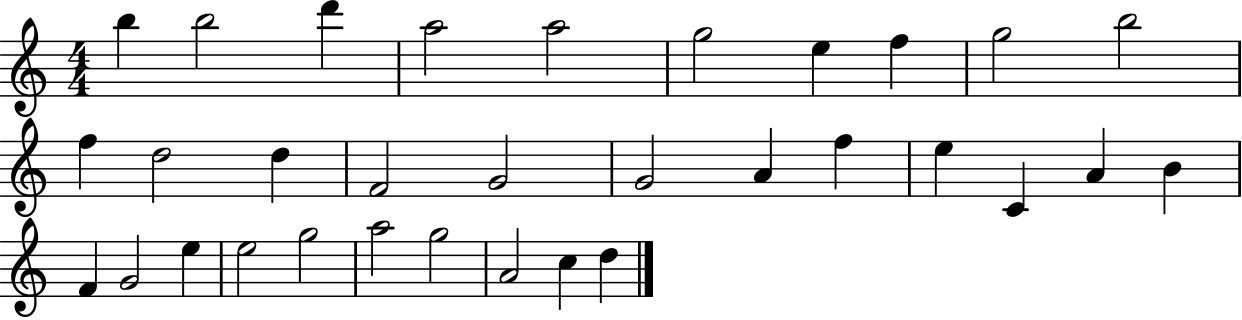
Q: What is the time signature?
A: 4/4